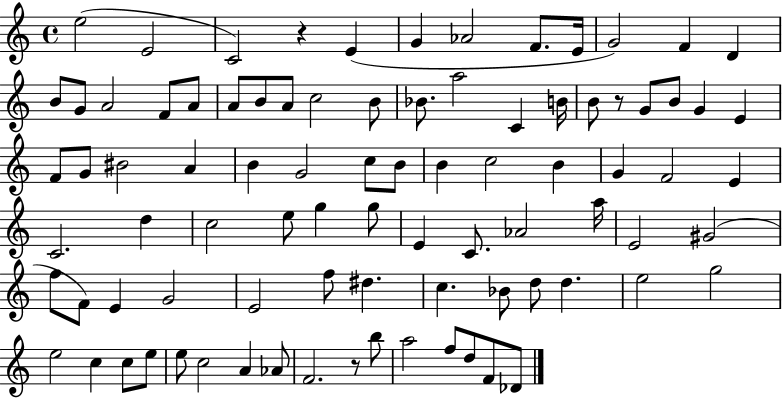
X:1
T:
M:C
L:1/8
K:C
(e4 E4 | C4) z2 (E2 | G2 _A4 F3/2 E/2 | G4) F2 D2 |
B G A4 F A | A B A c4 B | _B3/2 a4 C2 =B/2 | B z G B G2 E2 |
F G ^B4 A2 | B2 G4 c B | B2 c4 B2 | G2 F4 E2 |
C6 d2 | c4 e g2 g | E2 C3/2 _A4 =a/2 | E4 (^G4 |
f F) E2 G4 | E4 f ^d3 | c3 _B d d3 | e4 g4 |
e4 c2 c e | e c4 A2 _A | F6 z b | a4 f d F _D |]